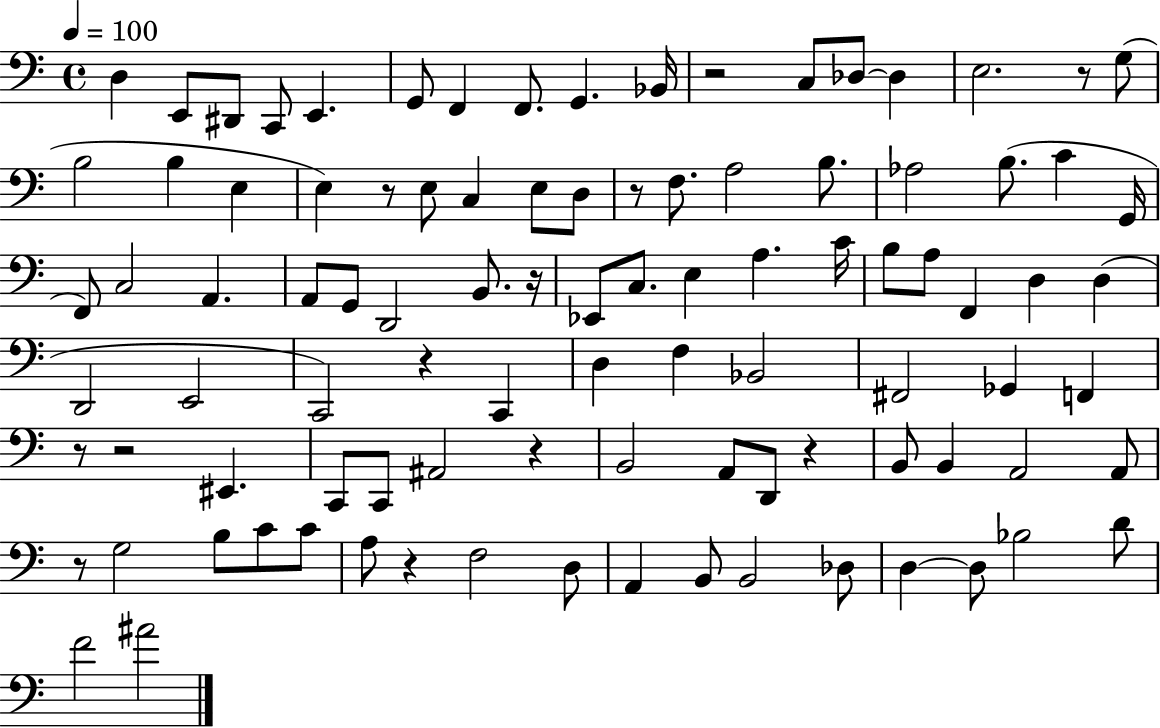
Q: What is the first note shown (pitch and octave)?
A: D3